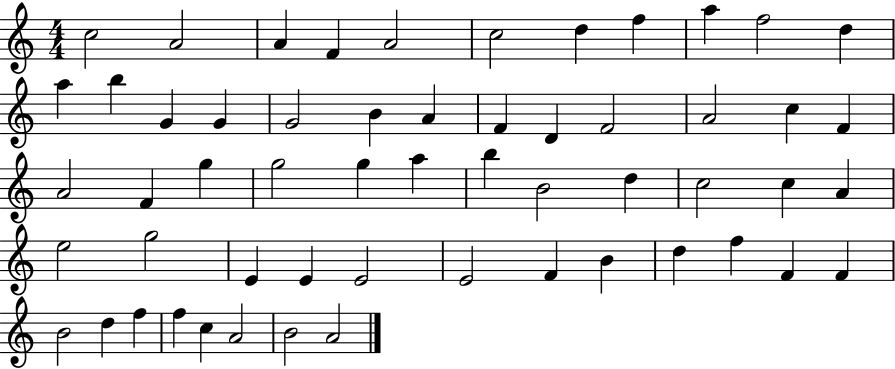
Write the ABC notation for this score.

X:1
T:
M:4/4
L:1/8
K:C
c4 A4 | A2 F2 A4 | c4 d2 f2 | a2 f4 d2 |
a2 b2 G2 G2 | G4 B2 A2 | F2 D2 F4 | A4 c2 F2 |
A4 F2 g2 | g4 g2 a2 | b2 B4 d2 | c4 c2 A2 |
e4 g4 | E2 E2 E4 | E4 F2 B2 | d2 f2 F2 F2 |
B4 d2 f2 | f2 c2 A4 | B4 A4 |]